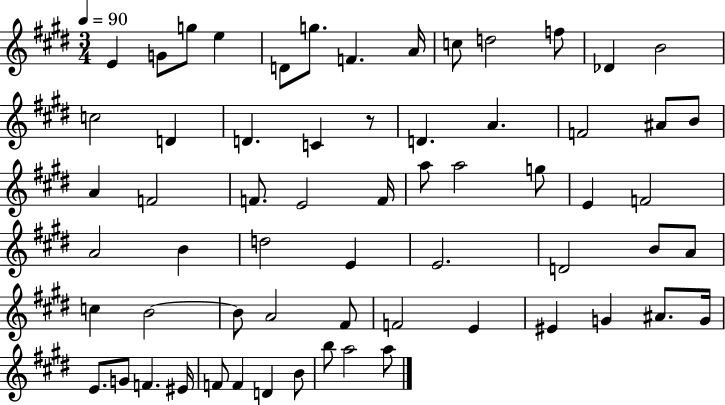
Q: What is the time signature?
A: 3/4